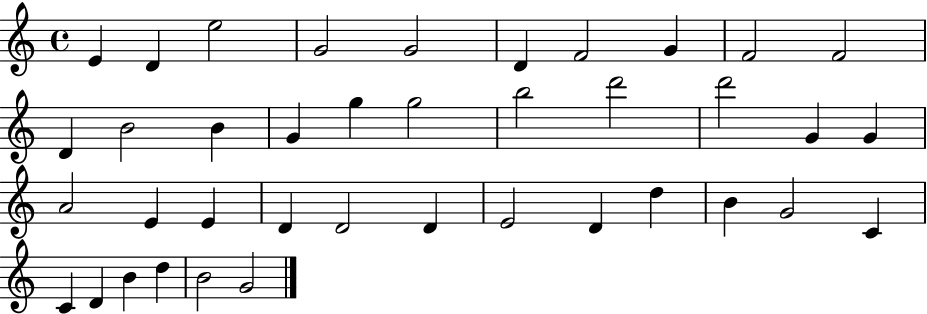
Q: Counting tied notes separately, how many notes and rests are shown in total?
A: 39